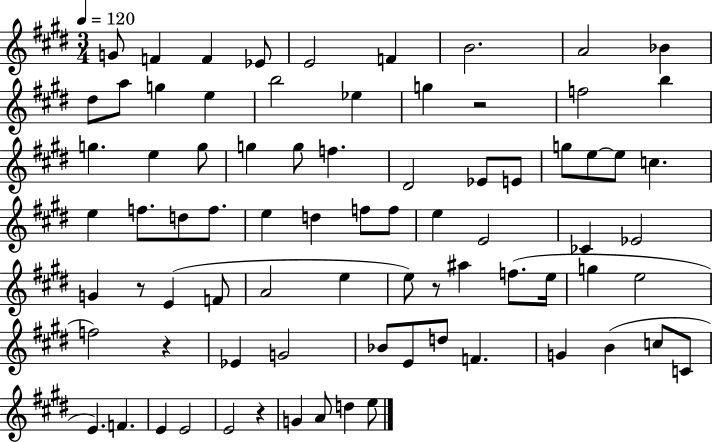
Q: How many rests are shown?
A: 5